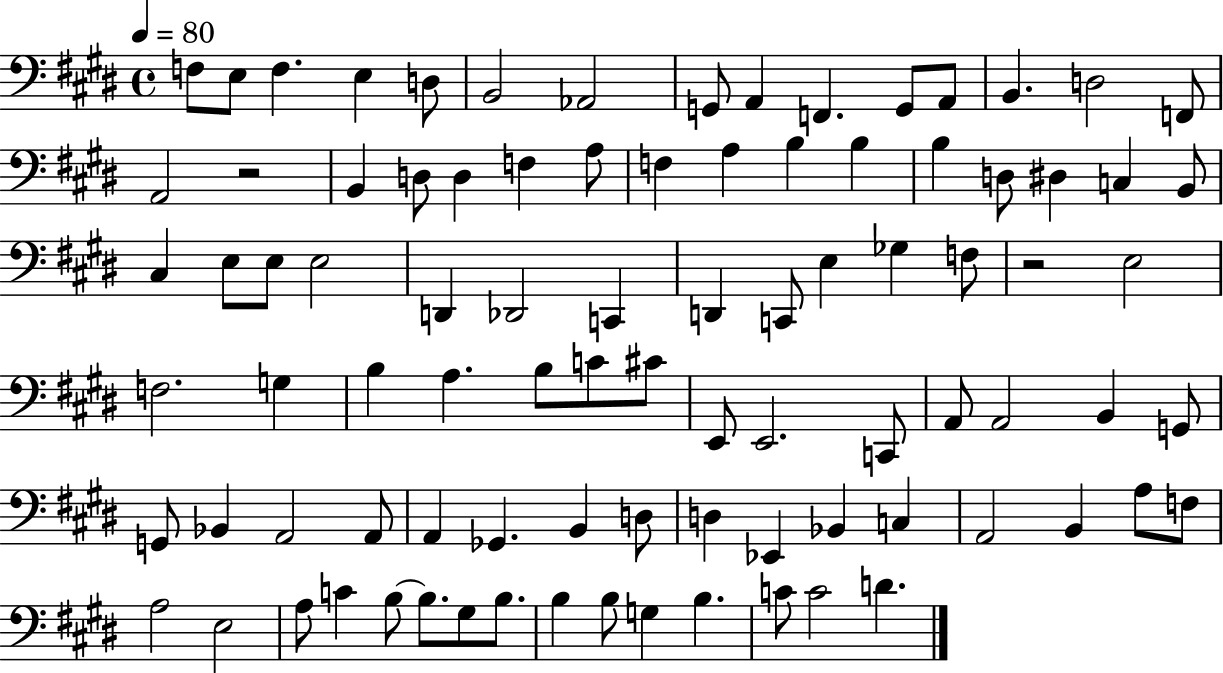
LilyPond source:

{
  \clef bass
  \time 4/4
  \defaultTimeSignature
  \key e \major
  \tempo 4 = 80
  f8 e8 f4. e4 d8 | b,2 aes,2 | g,8 a,4 f,4. g,8 a,8 | b,4. d2 f,8 | \break a,2 r2 | b,4 d8 d4 f4 a8 | f4 a4 b4 b4 | b4 d8 dis4 c4 b,8 | \break cis4 e8 e8 e2 | d,4 des,2 c,4 | d,4 c,8 e4 ges4 f8 | r2 e2 | \break f2. g4 | b4 a4. b8 c'8 cis'8 | e,8 e,2. c,8 | a,8 a,2 b,4 g,8 | \break g,8 bes,4 a,2 a,8 | a,4 ges,4. b,4 d8 | d4 ees,4 bes,4 c4 | a,2 b,4 a8 f8 | \break a2 e2 | a8 c'4 b8~ b8. gis8 b8. | b4 b8 g4 b4. | c'8 c'2 d'4. | \break \bar "|."
}